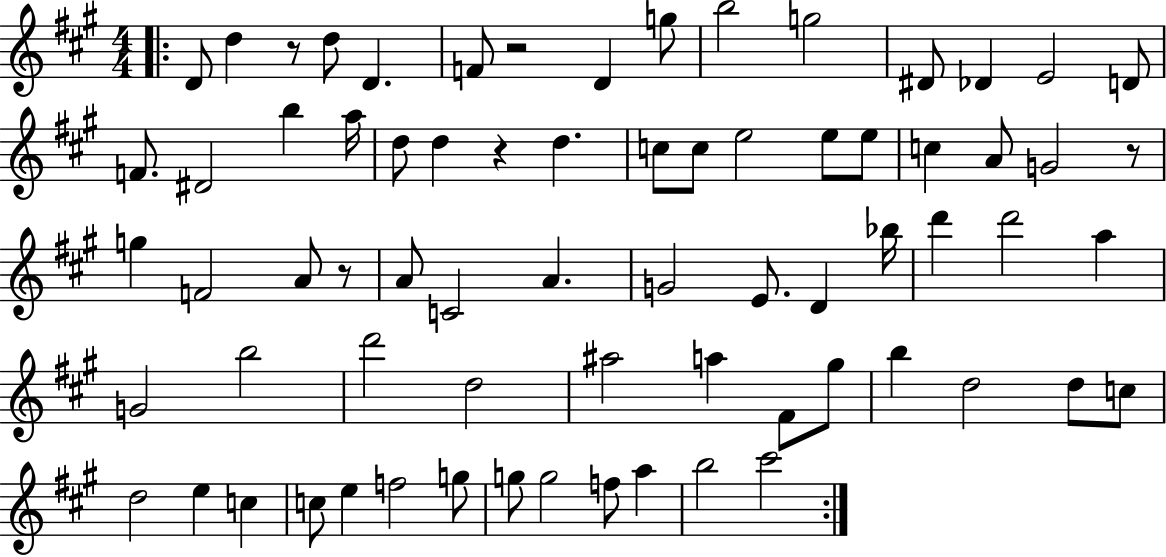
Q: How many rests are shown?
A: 5